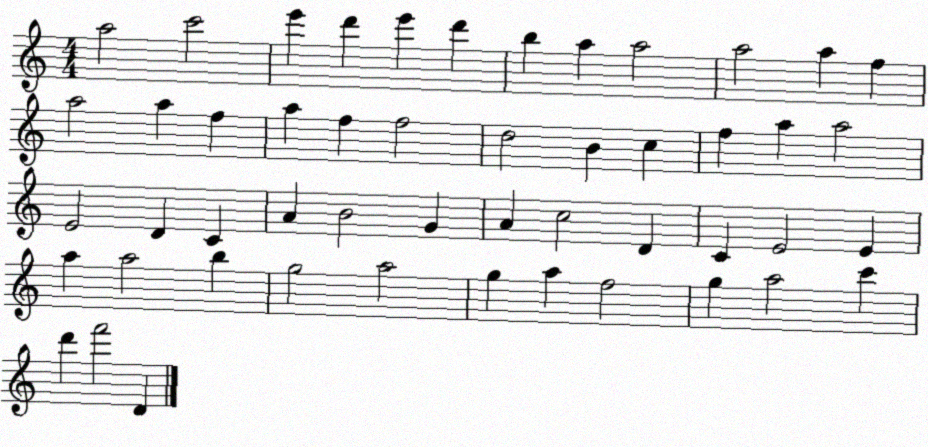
X:1
T:
M:4/4
L:1/8
K:C
a4 c'4 | e'2 d'2 e'2 d'2 | b2 a2 a4 | a4 a2 f2 |
a4 a2 f2 | a2 f2 f4 | d4 B2 c2 | f2 a2 a4 |
E4 D2 C2 | A2 B4 G2 | A2 c4 D2 | C2 E4 E2 |
a2 a4 b2 | g4 a4 | g2 a2 f4 | g2 a4 c'2 |
d'2 f'4 D2 |]